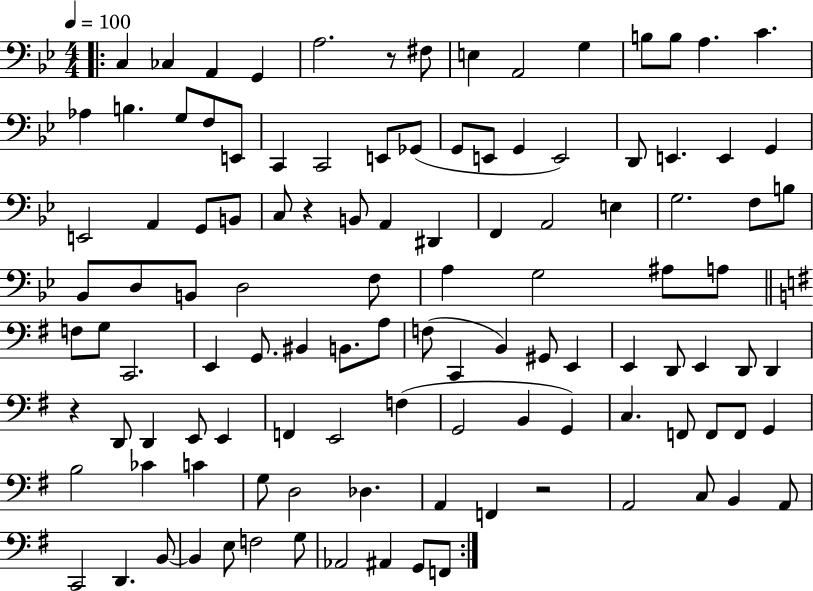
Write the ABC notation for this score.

X:1
T:
M:4/4
L:1/8
Q:1/4=100
K:Bb clef=bass
|: C,2 _C,2 A,,2 G,,2 | A,6 z ^F, | =E,2 A,,4 G,2 | =B, =B, A,3 C3 |
_A,2 =B,3 G, F, =E,, | C,,2 C,,4 =E,, (_G,, | G,, =E,, G,,2 =E,,4) | D,, =E,,3 =E,,2 G,,2 |
=E,,4 A,,2 G,, =B,, | C, z2 =B,, A,,2 ^D,,2 | F,,2 A,,4 =E,2 | G,6 F, =B, |
B,, D, =B,, D,4 F, | A,2 G,4 ^A, =A, ||
K:Em clef=bass
=F, G, C,,6 | E,,2 G,,3/2 ^B,,2 =B,,3/2 A, | (=F, C,,2 B,,2) ^G,, E,,2 | E,,2 D,, E,,2 D,, D,,2 |
z2 D,, D,,2 E,, E,,2 | =F,,2 E,,4 (=F,2 | G,,4 B,,2 G,,2) | C,3 =F,, =F,, =F,, G,,2 |
B,4 _C2 =C2 | G, D,4 _D,3 | A,,2 =F,,2 z4 | A,,4 C, B,,2 A,, |
C,,4 D,,3 B,,- | B,,2 E, =F,4 G, | _A,,4 ^A,,2 G,, =F,, :|